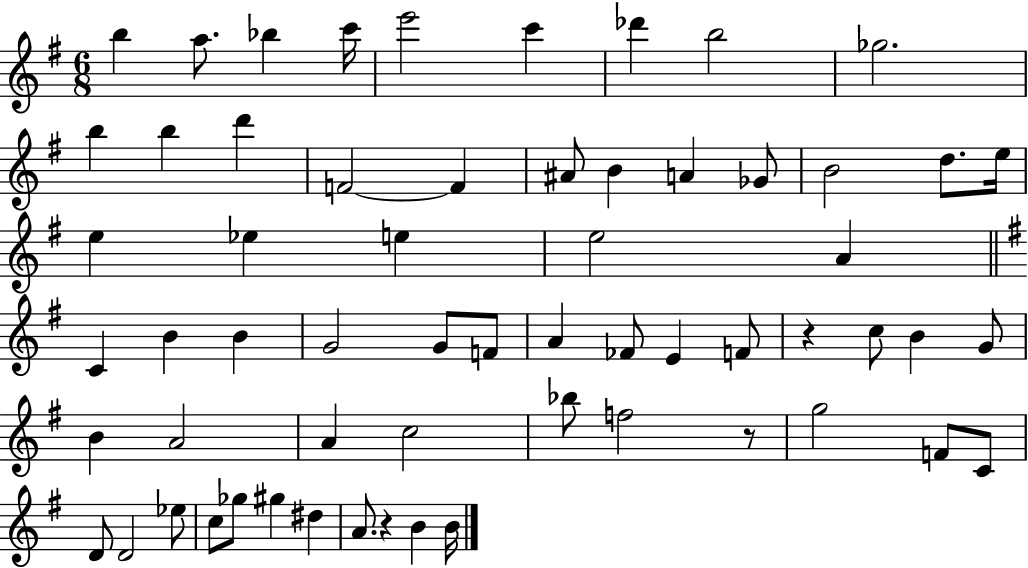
{
  \clef treble
  \numericTimeSignature
  \time 6/8
  \key g \major
  b''4 a''8. bes''4 c'''16 | e'''2 c'''4 | des'''4 b''2 | ges''2. | \break b''4 b''4 d'''4 | f'2~ f'4 | ais'8 b'4 a'4 ges'8 | b'2 d''8. e''16 | \break e''4 ees''4 e''4 | e''2 a'4 | \bar "||" \break \key e \minor c'4 b'4 b'4 | g'2 g'8 f'8 | a'4 fes'8 e'4 f'8 | r4 c''8 b'4 g'8 | \break b'4 a'2 | a'4 c''2 | bes''8 f''2 r8 | g''2 f'8 c'8 | \break d'8 d'2 ees''8 | c''8 ges''8 gis''4 dis''4 | a'8. r4 b'4 b'16 | \bar "|."
}